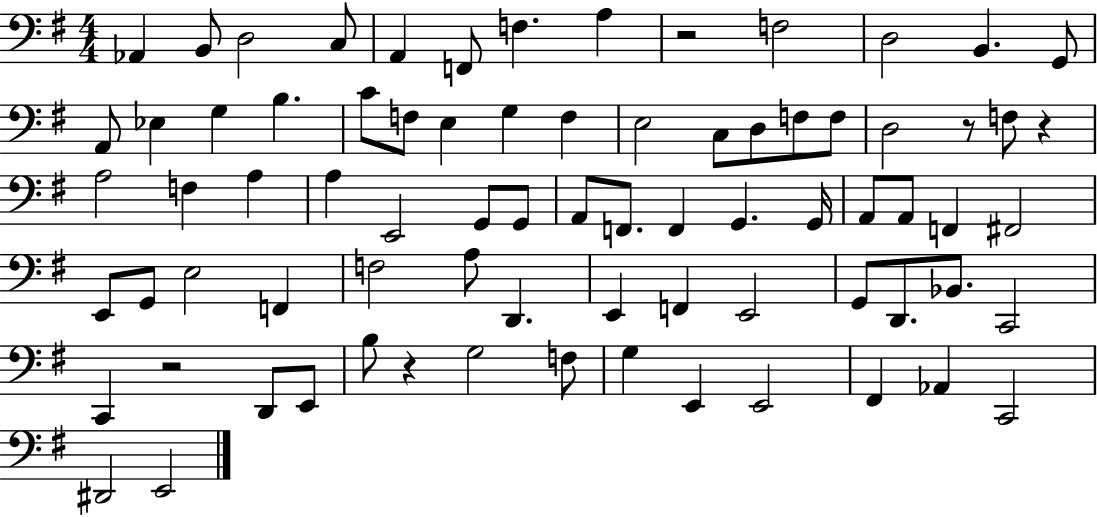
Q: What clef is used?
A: bass